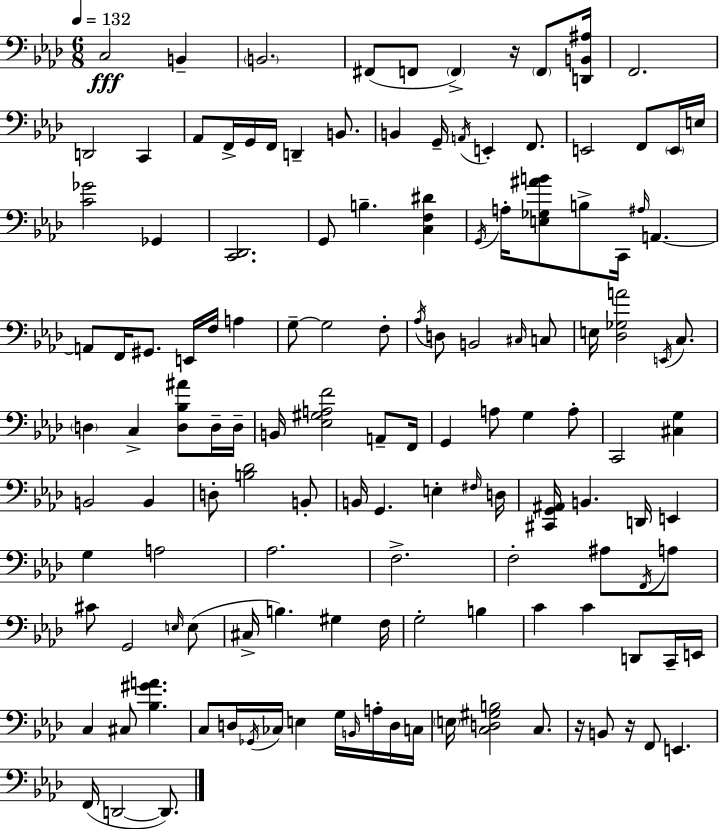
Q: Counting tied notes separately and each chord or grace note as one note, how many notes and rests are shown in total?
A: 134